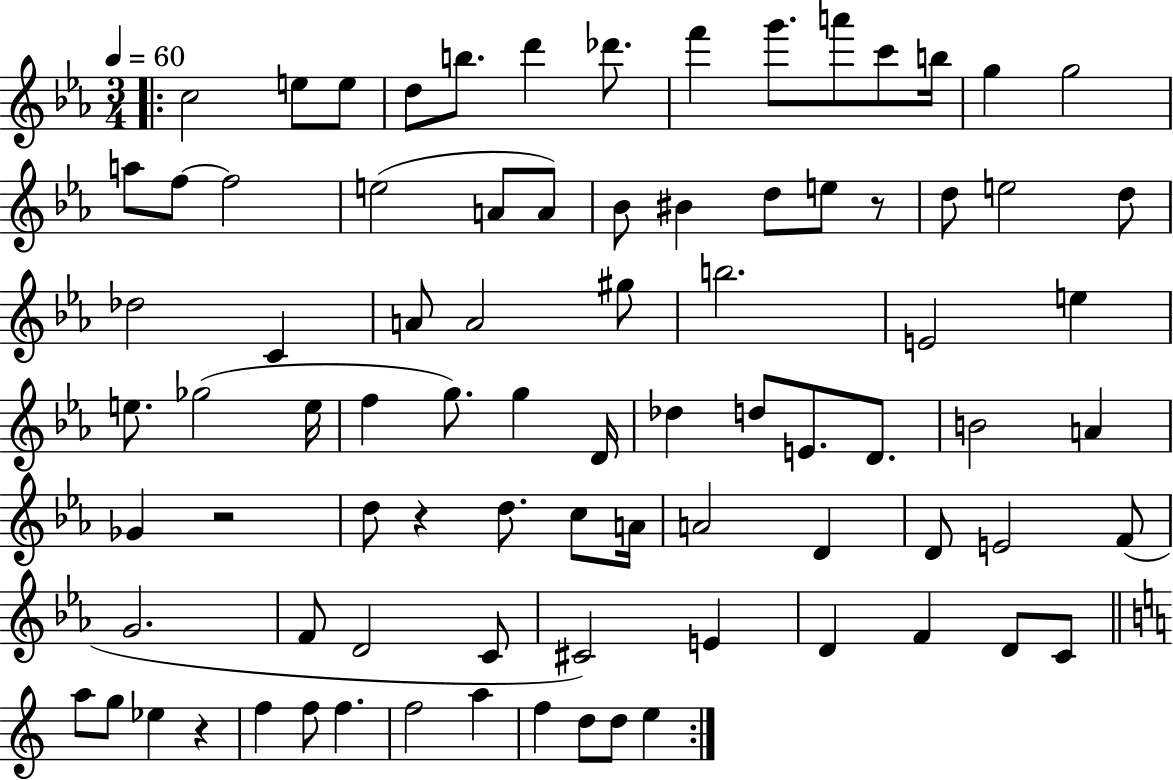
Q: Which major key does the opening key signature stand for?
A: Eb major